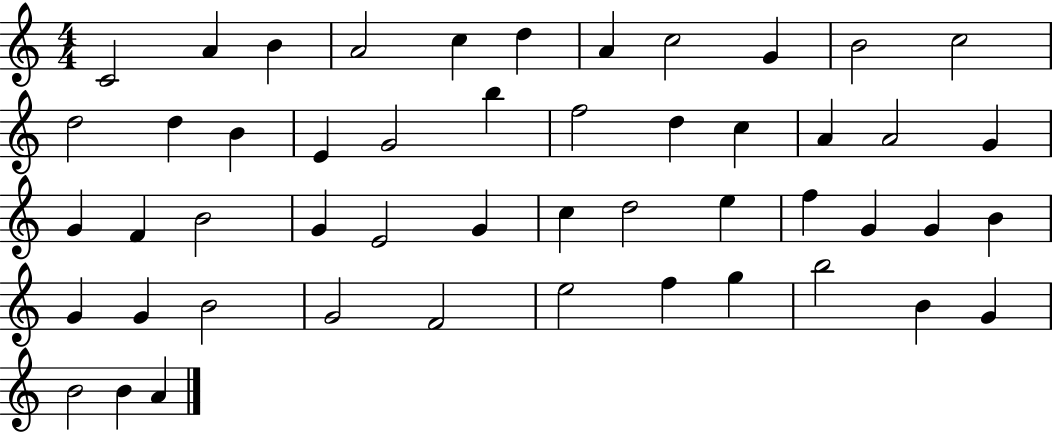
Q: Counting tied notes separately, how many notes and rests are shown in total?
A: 50